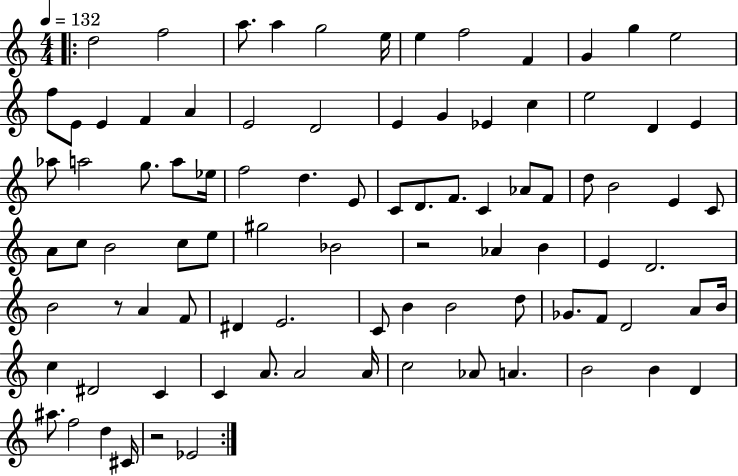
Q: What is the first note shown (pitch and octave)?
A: D5